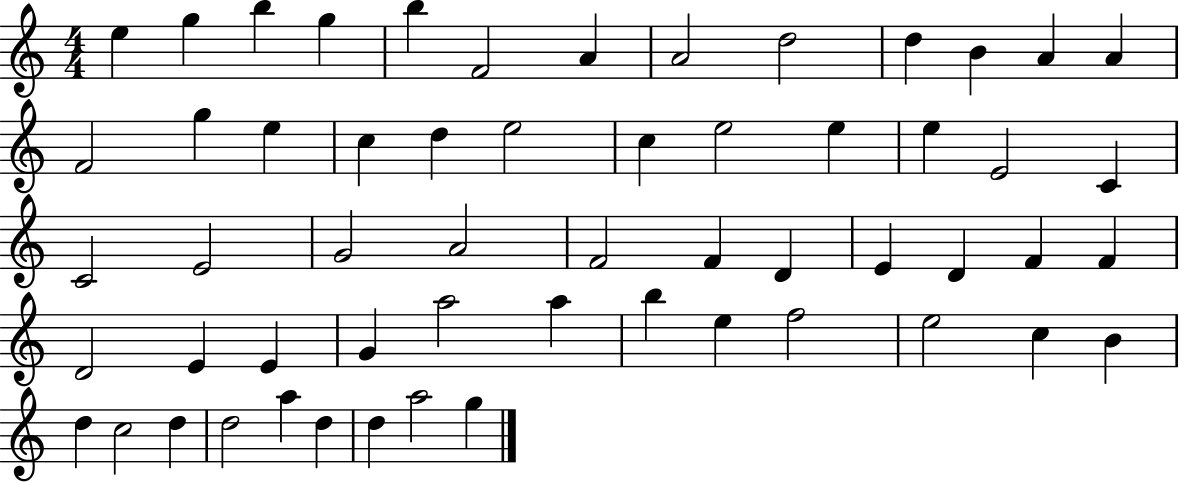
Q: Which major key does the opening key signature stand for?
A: C major